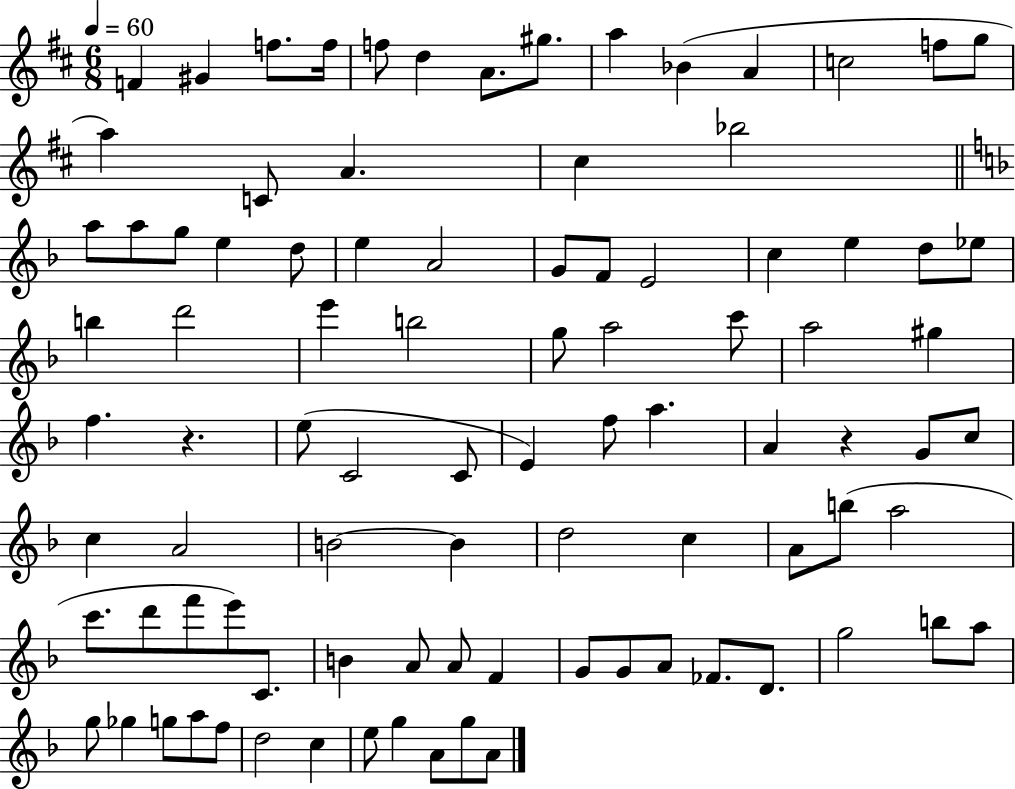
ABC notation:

X:1
T:
M:6/8
L:1/8
Q:1/4=60
K:D
=F2 ^G2 =f3/2 =f/2 | =f d2 A3/2 ^g3/2 | a2 (_B2 A2 | =c4 =f g |
a2) =C A3 | c2 _b4 ||
K:F
a a g e2 d | e2 A4 | G F E4 | c2 e2 d _e |
=b2 d'4 | e'2 =b4 | g a4 c' | a4 ^g2 |
f3 z3 | (e C4 C | E2) f a3 | A2 z2 G c |
c2 A4 | =B4- =B2 | d4 c2 | A (=b a4 |
c'3/2 d' f' e') C3/2 | =B2 A A F2 | G G A _F3/2 D3/2 | g4 =b a |
g _g2 =g a f | d4 c2 | e g2 A g A |]